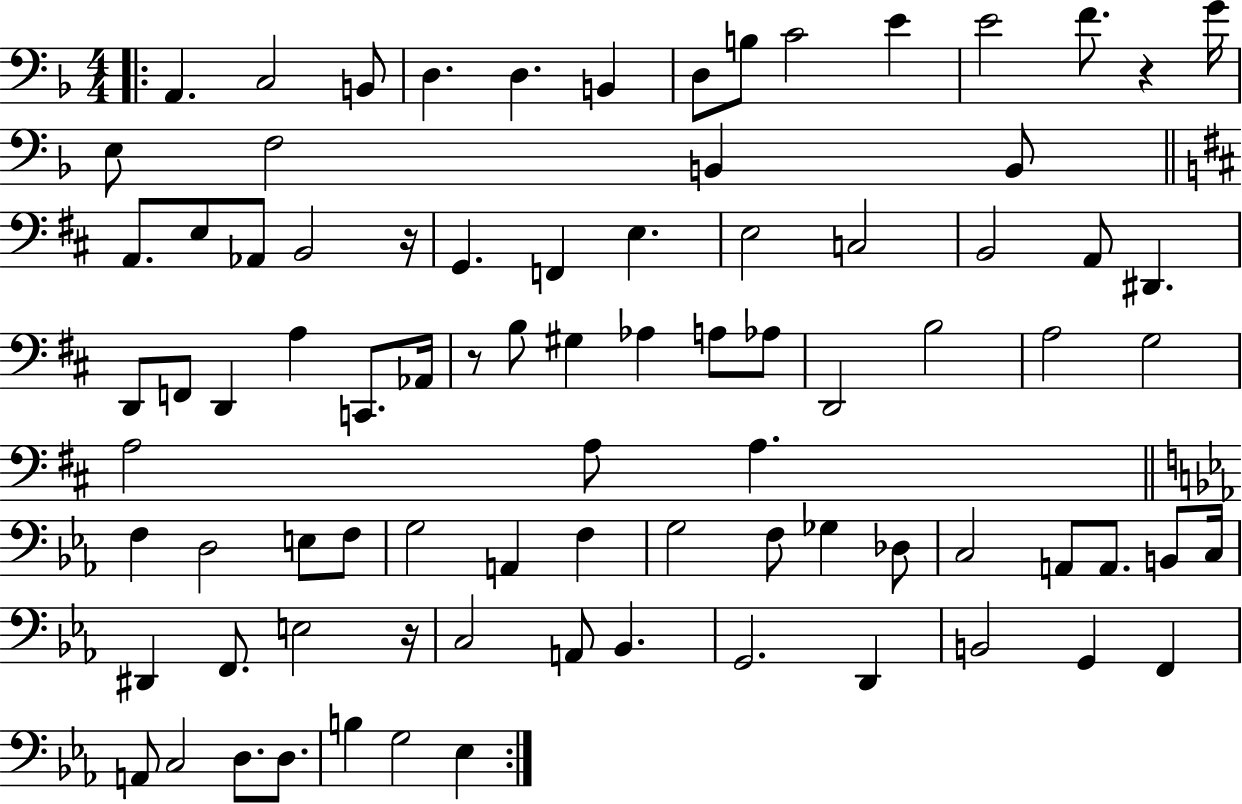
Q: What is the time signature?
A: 4/4